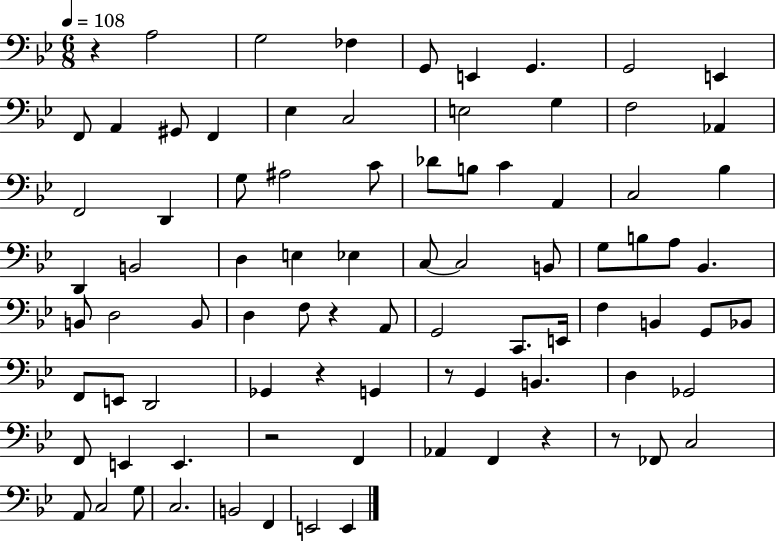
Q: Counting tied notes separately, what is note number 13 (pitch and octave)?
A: Eb3